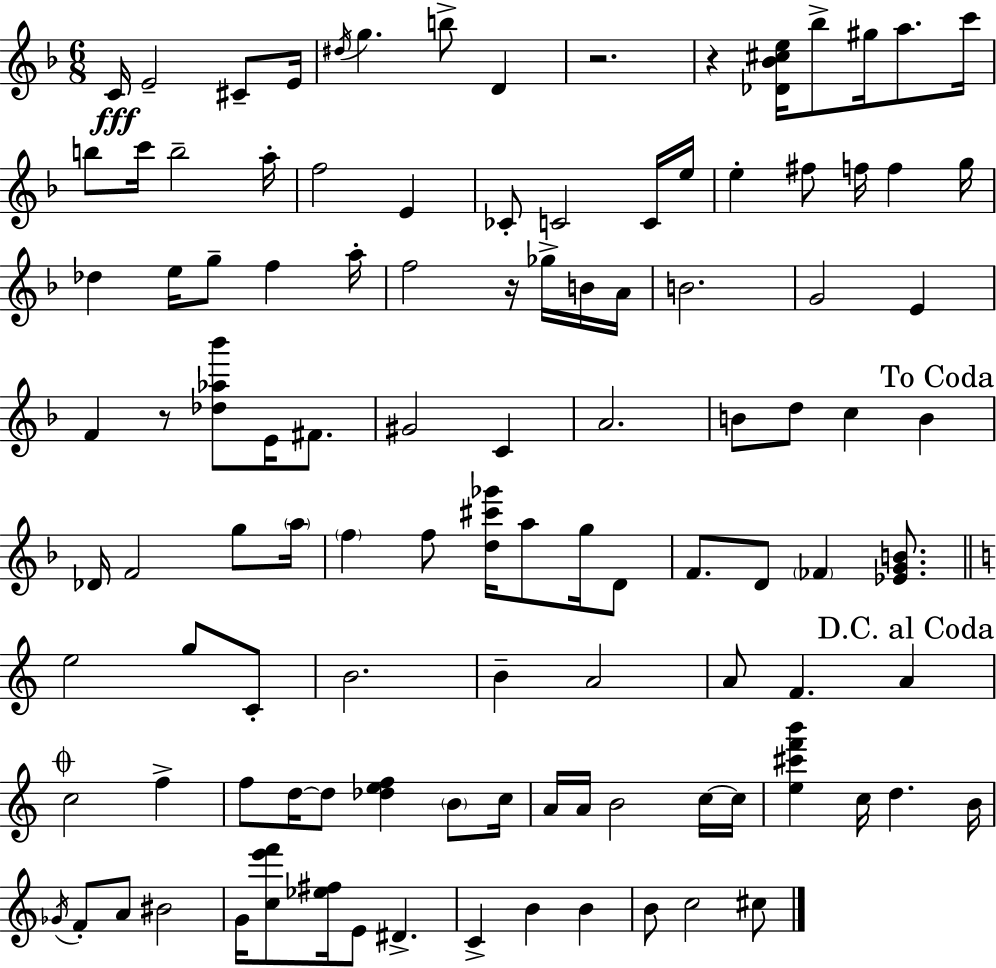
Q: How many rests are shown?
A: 4